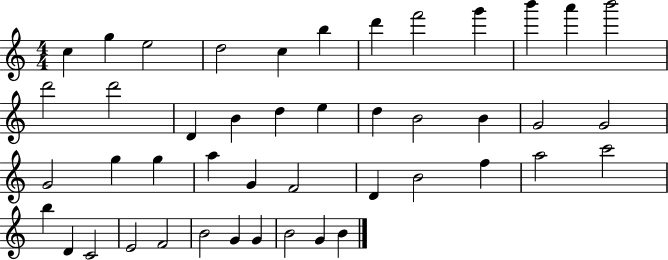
C5/q G5/q E5/h D5/h C5/q B5/q D6/q F6/h G6/q B6/q A6/q B6/h D6/h D6/h D4/q B4/q D5/q E5/q D5/q B4/h B4/q G4/h G4/h G4/h G5/q G5/q A5/q G4/q F4/h D4/q B4/h F5/q A5/h C6/h B5/q D4/q C4/h E4/h F4/h B4/h G4/q G4/q B4/h G4/q B4/q